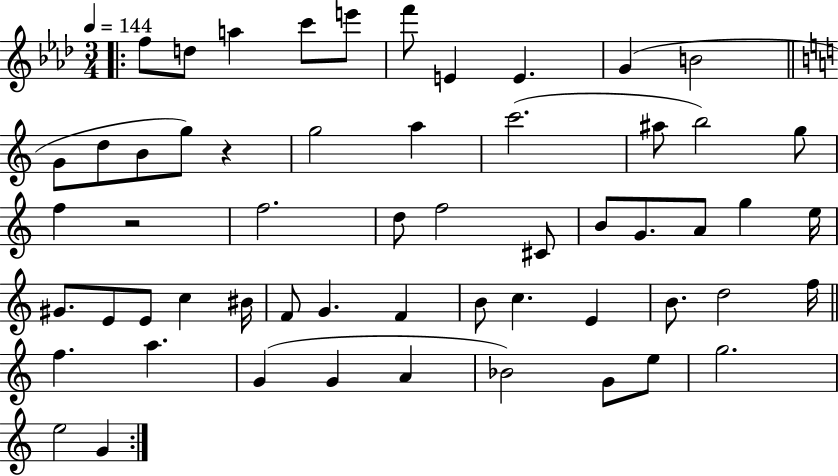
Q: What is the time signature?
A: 3/4